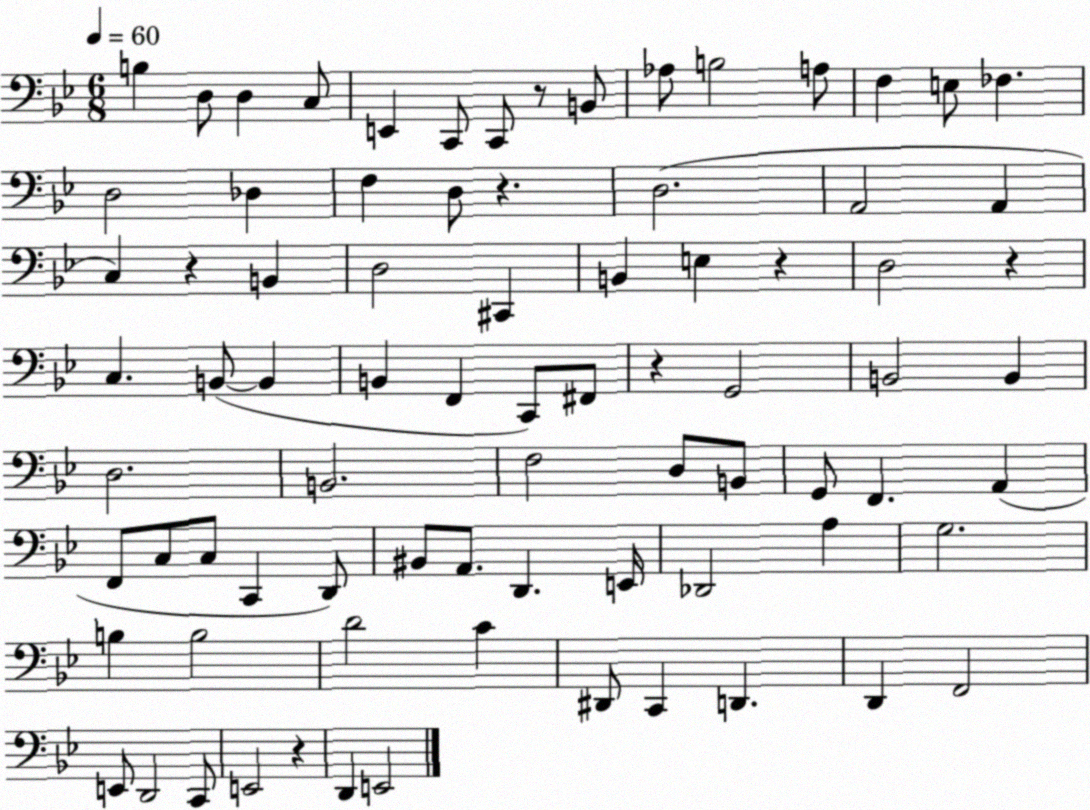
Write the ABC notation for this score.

X:1
T:
M:6/8
L:1/8
Q:1/4=60
K:Bb clef=bass
=B,2 D, D,2 C, | =E,,2 C,, C,, z =B,, | _A, =B,4 =A, | F,2 =E, _F,3 |
D,4 _D,2 | F,2 D, z3 | (D,6 | A,,4 A,,2 |
C,2) z2 =B,,2 | D,4 ^C,,2 | =B,,2 =E,2 z2 | D,4 z2 |
C,3 (=B,,- =B,,2 | =B,,2 F,,2 C,,) ^F,, | z2 G,,4 | =B,,4 =B,,2 |
D,6 | =B,,6 | F,4 D, =B,, | G,, F,,3 (A,,2 |
F,, C, C, C,,2 D,,) | ^B,, A,,3/2 D,,3 =E,,/2 | _D,,4 A,2 | G,6 |
=B,2 =B,4 | D4 C2 | ^D,, C,,2 =D,,3 | D,,2 F,,4 |
=E,, D,,4 C,, | =E,,4 z2 | D,,2 =E,,4 |]